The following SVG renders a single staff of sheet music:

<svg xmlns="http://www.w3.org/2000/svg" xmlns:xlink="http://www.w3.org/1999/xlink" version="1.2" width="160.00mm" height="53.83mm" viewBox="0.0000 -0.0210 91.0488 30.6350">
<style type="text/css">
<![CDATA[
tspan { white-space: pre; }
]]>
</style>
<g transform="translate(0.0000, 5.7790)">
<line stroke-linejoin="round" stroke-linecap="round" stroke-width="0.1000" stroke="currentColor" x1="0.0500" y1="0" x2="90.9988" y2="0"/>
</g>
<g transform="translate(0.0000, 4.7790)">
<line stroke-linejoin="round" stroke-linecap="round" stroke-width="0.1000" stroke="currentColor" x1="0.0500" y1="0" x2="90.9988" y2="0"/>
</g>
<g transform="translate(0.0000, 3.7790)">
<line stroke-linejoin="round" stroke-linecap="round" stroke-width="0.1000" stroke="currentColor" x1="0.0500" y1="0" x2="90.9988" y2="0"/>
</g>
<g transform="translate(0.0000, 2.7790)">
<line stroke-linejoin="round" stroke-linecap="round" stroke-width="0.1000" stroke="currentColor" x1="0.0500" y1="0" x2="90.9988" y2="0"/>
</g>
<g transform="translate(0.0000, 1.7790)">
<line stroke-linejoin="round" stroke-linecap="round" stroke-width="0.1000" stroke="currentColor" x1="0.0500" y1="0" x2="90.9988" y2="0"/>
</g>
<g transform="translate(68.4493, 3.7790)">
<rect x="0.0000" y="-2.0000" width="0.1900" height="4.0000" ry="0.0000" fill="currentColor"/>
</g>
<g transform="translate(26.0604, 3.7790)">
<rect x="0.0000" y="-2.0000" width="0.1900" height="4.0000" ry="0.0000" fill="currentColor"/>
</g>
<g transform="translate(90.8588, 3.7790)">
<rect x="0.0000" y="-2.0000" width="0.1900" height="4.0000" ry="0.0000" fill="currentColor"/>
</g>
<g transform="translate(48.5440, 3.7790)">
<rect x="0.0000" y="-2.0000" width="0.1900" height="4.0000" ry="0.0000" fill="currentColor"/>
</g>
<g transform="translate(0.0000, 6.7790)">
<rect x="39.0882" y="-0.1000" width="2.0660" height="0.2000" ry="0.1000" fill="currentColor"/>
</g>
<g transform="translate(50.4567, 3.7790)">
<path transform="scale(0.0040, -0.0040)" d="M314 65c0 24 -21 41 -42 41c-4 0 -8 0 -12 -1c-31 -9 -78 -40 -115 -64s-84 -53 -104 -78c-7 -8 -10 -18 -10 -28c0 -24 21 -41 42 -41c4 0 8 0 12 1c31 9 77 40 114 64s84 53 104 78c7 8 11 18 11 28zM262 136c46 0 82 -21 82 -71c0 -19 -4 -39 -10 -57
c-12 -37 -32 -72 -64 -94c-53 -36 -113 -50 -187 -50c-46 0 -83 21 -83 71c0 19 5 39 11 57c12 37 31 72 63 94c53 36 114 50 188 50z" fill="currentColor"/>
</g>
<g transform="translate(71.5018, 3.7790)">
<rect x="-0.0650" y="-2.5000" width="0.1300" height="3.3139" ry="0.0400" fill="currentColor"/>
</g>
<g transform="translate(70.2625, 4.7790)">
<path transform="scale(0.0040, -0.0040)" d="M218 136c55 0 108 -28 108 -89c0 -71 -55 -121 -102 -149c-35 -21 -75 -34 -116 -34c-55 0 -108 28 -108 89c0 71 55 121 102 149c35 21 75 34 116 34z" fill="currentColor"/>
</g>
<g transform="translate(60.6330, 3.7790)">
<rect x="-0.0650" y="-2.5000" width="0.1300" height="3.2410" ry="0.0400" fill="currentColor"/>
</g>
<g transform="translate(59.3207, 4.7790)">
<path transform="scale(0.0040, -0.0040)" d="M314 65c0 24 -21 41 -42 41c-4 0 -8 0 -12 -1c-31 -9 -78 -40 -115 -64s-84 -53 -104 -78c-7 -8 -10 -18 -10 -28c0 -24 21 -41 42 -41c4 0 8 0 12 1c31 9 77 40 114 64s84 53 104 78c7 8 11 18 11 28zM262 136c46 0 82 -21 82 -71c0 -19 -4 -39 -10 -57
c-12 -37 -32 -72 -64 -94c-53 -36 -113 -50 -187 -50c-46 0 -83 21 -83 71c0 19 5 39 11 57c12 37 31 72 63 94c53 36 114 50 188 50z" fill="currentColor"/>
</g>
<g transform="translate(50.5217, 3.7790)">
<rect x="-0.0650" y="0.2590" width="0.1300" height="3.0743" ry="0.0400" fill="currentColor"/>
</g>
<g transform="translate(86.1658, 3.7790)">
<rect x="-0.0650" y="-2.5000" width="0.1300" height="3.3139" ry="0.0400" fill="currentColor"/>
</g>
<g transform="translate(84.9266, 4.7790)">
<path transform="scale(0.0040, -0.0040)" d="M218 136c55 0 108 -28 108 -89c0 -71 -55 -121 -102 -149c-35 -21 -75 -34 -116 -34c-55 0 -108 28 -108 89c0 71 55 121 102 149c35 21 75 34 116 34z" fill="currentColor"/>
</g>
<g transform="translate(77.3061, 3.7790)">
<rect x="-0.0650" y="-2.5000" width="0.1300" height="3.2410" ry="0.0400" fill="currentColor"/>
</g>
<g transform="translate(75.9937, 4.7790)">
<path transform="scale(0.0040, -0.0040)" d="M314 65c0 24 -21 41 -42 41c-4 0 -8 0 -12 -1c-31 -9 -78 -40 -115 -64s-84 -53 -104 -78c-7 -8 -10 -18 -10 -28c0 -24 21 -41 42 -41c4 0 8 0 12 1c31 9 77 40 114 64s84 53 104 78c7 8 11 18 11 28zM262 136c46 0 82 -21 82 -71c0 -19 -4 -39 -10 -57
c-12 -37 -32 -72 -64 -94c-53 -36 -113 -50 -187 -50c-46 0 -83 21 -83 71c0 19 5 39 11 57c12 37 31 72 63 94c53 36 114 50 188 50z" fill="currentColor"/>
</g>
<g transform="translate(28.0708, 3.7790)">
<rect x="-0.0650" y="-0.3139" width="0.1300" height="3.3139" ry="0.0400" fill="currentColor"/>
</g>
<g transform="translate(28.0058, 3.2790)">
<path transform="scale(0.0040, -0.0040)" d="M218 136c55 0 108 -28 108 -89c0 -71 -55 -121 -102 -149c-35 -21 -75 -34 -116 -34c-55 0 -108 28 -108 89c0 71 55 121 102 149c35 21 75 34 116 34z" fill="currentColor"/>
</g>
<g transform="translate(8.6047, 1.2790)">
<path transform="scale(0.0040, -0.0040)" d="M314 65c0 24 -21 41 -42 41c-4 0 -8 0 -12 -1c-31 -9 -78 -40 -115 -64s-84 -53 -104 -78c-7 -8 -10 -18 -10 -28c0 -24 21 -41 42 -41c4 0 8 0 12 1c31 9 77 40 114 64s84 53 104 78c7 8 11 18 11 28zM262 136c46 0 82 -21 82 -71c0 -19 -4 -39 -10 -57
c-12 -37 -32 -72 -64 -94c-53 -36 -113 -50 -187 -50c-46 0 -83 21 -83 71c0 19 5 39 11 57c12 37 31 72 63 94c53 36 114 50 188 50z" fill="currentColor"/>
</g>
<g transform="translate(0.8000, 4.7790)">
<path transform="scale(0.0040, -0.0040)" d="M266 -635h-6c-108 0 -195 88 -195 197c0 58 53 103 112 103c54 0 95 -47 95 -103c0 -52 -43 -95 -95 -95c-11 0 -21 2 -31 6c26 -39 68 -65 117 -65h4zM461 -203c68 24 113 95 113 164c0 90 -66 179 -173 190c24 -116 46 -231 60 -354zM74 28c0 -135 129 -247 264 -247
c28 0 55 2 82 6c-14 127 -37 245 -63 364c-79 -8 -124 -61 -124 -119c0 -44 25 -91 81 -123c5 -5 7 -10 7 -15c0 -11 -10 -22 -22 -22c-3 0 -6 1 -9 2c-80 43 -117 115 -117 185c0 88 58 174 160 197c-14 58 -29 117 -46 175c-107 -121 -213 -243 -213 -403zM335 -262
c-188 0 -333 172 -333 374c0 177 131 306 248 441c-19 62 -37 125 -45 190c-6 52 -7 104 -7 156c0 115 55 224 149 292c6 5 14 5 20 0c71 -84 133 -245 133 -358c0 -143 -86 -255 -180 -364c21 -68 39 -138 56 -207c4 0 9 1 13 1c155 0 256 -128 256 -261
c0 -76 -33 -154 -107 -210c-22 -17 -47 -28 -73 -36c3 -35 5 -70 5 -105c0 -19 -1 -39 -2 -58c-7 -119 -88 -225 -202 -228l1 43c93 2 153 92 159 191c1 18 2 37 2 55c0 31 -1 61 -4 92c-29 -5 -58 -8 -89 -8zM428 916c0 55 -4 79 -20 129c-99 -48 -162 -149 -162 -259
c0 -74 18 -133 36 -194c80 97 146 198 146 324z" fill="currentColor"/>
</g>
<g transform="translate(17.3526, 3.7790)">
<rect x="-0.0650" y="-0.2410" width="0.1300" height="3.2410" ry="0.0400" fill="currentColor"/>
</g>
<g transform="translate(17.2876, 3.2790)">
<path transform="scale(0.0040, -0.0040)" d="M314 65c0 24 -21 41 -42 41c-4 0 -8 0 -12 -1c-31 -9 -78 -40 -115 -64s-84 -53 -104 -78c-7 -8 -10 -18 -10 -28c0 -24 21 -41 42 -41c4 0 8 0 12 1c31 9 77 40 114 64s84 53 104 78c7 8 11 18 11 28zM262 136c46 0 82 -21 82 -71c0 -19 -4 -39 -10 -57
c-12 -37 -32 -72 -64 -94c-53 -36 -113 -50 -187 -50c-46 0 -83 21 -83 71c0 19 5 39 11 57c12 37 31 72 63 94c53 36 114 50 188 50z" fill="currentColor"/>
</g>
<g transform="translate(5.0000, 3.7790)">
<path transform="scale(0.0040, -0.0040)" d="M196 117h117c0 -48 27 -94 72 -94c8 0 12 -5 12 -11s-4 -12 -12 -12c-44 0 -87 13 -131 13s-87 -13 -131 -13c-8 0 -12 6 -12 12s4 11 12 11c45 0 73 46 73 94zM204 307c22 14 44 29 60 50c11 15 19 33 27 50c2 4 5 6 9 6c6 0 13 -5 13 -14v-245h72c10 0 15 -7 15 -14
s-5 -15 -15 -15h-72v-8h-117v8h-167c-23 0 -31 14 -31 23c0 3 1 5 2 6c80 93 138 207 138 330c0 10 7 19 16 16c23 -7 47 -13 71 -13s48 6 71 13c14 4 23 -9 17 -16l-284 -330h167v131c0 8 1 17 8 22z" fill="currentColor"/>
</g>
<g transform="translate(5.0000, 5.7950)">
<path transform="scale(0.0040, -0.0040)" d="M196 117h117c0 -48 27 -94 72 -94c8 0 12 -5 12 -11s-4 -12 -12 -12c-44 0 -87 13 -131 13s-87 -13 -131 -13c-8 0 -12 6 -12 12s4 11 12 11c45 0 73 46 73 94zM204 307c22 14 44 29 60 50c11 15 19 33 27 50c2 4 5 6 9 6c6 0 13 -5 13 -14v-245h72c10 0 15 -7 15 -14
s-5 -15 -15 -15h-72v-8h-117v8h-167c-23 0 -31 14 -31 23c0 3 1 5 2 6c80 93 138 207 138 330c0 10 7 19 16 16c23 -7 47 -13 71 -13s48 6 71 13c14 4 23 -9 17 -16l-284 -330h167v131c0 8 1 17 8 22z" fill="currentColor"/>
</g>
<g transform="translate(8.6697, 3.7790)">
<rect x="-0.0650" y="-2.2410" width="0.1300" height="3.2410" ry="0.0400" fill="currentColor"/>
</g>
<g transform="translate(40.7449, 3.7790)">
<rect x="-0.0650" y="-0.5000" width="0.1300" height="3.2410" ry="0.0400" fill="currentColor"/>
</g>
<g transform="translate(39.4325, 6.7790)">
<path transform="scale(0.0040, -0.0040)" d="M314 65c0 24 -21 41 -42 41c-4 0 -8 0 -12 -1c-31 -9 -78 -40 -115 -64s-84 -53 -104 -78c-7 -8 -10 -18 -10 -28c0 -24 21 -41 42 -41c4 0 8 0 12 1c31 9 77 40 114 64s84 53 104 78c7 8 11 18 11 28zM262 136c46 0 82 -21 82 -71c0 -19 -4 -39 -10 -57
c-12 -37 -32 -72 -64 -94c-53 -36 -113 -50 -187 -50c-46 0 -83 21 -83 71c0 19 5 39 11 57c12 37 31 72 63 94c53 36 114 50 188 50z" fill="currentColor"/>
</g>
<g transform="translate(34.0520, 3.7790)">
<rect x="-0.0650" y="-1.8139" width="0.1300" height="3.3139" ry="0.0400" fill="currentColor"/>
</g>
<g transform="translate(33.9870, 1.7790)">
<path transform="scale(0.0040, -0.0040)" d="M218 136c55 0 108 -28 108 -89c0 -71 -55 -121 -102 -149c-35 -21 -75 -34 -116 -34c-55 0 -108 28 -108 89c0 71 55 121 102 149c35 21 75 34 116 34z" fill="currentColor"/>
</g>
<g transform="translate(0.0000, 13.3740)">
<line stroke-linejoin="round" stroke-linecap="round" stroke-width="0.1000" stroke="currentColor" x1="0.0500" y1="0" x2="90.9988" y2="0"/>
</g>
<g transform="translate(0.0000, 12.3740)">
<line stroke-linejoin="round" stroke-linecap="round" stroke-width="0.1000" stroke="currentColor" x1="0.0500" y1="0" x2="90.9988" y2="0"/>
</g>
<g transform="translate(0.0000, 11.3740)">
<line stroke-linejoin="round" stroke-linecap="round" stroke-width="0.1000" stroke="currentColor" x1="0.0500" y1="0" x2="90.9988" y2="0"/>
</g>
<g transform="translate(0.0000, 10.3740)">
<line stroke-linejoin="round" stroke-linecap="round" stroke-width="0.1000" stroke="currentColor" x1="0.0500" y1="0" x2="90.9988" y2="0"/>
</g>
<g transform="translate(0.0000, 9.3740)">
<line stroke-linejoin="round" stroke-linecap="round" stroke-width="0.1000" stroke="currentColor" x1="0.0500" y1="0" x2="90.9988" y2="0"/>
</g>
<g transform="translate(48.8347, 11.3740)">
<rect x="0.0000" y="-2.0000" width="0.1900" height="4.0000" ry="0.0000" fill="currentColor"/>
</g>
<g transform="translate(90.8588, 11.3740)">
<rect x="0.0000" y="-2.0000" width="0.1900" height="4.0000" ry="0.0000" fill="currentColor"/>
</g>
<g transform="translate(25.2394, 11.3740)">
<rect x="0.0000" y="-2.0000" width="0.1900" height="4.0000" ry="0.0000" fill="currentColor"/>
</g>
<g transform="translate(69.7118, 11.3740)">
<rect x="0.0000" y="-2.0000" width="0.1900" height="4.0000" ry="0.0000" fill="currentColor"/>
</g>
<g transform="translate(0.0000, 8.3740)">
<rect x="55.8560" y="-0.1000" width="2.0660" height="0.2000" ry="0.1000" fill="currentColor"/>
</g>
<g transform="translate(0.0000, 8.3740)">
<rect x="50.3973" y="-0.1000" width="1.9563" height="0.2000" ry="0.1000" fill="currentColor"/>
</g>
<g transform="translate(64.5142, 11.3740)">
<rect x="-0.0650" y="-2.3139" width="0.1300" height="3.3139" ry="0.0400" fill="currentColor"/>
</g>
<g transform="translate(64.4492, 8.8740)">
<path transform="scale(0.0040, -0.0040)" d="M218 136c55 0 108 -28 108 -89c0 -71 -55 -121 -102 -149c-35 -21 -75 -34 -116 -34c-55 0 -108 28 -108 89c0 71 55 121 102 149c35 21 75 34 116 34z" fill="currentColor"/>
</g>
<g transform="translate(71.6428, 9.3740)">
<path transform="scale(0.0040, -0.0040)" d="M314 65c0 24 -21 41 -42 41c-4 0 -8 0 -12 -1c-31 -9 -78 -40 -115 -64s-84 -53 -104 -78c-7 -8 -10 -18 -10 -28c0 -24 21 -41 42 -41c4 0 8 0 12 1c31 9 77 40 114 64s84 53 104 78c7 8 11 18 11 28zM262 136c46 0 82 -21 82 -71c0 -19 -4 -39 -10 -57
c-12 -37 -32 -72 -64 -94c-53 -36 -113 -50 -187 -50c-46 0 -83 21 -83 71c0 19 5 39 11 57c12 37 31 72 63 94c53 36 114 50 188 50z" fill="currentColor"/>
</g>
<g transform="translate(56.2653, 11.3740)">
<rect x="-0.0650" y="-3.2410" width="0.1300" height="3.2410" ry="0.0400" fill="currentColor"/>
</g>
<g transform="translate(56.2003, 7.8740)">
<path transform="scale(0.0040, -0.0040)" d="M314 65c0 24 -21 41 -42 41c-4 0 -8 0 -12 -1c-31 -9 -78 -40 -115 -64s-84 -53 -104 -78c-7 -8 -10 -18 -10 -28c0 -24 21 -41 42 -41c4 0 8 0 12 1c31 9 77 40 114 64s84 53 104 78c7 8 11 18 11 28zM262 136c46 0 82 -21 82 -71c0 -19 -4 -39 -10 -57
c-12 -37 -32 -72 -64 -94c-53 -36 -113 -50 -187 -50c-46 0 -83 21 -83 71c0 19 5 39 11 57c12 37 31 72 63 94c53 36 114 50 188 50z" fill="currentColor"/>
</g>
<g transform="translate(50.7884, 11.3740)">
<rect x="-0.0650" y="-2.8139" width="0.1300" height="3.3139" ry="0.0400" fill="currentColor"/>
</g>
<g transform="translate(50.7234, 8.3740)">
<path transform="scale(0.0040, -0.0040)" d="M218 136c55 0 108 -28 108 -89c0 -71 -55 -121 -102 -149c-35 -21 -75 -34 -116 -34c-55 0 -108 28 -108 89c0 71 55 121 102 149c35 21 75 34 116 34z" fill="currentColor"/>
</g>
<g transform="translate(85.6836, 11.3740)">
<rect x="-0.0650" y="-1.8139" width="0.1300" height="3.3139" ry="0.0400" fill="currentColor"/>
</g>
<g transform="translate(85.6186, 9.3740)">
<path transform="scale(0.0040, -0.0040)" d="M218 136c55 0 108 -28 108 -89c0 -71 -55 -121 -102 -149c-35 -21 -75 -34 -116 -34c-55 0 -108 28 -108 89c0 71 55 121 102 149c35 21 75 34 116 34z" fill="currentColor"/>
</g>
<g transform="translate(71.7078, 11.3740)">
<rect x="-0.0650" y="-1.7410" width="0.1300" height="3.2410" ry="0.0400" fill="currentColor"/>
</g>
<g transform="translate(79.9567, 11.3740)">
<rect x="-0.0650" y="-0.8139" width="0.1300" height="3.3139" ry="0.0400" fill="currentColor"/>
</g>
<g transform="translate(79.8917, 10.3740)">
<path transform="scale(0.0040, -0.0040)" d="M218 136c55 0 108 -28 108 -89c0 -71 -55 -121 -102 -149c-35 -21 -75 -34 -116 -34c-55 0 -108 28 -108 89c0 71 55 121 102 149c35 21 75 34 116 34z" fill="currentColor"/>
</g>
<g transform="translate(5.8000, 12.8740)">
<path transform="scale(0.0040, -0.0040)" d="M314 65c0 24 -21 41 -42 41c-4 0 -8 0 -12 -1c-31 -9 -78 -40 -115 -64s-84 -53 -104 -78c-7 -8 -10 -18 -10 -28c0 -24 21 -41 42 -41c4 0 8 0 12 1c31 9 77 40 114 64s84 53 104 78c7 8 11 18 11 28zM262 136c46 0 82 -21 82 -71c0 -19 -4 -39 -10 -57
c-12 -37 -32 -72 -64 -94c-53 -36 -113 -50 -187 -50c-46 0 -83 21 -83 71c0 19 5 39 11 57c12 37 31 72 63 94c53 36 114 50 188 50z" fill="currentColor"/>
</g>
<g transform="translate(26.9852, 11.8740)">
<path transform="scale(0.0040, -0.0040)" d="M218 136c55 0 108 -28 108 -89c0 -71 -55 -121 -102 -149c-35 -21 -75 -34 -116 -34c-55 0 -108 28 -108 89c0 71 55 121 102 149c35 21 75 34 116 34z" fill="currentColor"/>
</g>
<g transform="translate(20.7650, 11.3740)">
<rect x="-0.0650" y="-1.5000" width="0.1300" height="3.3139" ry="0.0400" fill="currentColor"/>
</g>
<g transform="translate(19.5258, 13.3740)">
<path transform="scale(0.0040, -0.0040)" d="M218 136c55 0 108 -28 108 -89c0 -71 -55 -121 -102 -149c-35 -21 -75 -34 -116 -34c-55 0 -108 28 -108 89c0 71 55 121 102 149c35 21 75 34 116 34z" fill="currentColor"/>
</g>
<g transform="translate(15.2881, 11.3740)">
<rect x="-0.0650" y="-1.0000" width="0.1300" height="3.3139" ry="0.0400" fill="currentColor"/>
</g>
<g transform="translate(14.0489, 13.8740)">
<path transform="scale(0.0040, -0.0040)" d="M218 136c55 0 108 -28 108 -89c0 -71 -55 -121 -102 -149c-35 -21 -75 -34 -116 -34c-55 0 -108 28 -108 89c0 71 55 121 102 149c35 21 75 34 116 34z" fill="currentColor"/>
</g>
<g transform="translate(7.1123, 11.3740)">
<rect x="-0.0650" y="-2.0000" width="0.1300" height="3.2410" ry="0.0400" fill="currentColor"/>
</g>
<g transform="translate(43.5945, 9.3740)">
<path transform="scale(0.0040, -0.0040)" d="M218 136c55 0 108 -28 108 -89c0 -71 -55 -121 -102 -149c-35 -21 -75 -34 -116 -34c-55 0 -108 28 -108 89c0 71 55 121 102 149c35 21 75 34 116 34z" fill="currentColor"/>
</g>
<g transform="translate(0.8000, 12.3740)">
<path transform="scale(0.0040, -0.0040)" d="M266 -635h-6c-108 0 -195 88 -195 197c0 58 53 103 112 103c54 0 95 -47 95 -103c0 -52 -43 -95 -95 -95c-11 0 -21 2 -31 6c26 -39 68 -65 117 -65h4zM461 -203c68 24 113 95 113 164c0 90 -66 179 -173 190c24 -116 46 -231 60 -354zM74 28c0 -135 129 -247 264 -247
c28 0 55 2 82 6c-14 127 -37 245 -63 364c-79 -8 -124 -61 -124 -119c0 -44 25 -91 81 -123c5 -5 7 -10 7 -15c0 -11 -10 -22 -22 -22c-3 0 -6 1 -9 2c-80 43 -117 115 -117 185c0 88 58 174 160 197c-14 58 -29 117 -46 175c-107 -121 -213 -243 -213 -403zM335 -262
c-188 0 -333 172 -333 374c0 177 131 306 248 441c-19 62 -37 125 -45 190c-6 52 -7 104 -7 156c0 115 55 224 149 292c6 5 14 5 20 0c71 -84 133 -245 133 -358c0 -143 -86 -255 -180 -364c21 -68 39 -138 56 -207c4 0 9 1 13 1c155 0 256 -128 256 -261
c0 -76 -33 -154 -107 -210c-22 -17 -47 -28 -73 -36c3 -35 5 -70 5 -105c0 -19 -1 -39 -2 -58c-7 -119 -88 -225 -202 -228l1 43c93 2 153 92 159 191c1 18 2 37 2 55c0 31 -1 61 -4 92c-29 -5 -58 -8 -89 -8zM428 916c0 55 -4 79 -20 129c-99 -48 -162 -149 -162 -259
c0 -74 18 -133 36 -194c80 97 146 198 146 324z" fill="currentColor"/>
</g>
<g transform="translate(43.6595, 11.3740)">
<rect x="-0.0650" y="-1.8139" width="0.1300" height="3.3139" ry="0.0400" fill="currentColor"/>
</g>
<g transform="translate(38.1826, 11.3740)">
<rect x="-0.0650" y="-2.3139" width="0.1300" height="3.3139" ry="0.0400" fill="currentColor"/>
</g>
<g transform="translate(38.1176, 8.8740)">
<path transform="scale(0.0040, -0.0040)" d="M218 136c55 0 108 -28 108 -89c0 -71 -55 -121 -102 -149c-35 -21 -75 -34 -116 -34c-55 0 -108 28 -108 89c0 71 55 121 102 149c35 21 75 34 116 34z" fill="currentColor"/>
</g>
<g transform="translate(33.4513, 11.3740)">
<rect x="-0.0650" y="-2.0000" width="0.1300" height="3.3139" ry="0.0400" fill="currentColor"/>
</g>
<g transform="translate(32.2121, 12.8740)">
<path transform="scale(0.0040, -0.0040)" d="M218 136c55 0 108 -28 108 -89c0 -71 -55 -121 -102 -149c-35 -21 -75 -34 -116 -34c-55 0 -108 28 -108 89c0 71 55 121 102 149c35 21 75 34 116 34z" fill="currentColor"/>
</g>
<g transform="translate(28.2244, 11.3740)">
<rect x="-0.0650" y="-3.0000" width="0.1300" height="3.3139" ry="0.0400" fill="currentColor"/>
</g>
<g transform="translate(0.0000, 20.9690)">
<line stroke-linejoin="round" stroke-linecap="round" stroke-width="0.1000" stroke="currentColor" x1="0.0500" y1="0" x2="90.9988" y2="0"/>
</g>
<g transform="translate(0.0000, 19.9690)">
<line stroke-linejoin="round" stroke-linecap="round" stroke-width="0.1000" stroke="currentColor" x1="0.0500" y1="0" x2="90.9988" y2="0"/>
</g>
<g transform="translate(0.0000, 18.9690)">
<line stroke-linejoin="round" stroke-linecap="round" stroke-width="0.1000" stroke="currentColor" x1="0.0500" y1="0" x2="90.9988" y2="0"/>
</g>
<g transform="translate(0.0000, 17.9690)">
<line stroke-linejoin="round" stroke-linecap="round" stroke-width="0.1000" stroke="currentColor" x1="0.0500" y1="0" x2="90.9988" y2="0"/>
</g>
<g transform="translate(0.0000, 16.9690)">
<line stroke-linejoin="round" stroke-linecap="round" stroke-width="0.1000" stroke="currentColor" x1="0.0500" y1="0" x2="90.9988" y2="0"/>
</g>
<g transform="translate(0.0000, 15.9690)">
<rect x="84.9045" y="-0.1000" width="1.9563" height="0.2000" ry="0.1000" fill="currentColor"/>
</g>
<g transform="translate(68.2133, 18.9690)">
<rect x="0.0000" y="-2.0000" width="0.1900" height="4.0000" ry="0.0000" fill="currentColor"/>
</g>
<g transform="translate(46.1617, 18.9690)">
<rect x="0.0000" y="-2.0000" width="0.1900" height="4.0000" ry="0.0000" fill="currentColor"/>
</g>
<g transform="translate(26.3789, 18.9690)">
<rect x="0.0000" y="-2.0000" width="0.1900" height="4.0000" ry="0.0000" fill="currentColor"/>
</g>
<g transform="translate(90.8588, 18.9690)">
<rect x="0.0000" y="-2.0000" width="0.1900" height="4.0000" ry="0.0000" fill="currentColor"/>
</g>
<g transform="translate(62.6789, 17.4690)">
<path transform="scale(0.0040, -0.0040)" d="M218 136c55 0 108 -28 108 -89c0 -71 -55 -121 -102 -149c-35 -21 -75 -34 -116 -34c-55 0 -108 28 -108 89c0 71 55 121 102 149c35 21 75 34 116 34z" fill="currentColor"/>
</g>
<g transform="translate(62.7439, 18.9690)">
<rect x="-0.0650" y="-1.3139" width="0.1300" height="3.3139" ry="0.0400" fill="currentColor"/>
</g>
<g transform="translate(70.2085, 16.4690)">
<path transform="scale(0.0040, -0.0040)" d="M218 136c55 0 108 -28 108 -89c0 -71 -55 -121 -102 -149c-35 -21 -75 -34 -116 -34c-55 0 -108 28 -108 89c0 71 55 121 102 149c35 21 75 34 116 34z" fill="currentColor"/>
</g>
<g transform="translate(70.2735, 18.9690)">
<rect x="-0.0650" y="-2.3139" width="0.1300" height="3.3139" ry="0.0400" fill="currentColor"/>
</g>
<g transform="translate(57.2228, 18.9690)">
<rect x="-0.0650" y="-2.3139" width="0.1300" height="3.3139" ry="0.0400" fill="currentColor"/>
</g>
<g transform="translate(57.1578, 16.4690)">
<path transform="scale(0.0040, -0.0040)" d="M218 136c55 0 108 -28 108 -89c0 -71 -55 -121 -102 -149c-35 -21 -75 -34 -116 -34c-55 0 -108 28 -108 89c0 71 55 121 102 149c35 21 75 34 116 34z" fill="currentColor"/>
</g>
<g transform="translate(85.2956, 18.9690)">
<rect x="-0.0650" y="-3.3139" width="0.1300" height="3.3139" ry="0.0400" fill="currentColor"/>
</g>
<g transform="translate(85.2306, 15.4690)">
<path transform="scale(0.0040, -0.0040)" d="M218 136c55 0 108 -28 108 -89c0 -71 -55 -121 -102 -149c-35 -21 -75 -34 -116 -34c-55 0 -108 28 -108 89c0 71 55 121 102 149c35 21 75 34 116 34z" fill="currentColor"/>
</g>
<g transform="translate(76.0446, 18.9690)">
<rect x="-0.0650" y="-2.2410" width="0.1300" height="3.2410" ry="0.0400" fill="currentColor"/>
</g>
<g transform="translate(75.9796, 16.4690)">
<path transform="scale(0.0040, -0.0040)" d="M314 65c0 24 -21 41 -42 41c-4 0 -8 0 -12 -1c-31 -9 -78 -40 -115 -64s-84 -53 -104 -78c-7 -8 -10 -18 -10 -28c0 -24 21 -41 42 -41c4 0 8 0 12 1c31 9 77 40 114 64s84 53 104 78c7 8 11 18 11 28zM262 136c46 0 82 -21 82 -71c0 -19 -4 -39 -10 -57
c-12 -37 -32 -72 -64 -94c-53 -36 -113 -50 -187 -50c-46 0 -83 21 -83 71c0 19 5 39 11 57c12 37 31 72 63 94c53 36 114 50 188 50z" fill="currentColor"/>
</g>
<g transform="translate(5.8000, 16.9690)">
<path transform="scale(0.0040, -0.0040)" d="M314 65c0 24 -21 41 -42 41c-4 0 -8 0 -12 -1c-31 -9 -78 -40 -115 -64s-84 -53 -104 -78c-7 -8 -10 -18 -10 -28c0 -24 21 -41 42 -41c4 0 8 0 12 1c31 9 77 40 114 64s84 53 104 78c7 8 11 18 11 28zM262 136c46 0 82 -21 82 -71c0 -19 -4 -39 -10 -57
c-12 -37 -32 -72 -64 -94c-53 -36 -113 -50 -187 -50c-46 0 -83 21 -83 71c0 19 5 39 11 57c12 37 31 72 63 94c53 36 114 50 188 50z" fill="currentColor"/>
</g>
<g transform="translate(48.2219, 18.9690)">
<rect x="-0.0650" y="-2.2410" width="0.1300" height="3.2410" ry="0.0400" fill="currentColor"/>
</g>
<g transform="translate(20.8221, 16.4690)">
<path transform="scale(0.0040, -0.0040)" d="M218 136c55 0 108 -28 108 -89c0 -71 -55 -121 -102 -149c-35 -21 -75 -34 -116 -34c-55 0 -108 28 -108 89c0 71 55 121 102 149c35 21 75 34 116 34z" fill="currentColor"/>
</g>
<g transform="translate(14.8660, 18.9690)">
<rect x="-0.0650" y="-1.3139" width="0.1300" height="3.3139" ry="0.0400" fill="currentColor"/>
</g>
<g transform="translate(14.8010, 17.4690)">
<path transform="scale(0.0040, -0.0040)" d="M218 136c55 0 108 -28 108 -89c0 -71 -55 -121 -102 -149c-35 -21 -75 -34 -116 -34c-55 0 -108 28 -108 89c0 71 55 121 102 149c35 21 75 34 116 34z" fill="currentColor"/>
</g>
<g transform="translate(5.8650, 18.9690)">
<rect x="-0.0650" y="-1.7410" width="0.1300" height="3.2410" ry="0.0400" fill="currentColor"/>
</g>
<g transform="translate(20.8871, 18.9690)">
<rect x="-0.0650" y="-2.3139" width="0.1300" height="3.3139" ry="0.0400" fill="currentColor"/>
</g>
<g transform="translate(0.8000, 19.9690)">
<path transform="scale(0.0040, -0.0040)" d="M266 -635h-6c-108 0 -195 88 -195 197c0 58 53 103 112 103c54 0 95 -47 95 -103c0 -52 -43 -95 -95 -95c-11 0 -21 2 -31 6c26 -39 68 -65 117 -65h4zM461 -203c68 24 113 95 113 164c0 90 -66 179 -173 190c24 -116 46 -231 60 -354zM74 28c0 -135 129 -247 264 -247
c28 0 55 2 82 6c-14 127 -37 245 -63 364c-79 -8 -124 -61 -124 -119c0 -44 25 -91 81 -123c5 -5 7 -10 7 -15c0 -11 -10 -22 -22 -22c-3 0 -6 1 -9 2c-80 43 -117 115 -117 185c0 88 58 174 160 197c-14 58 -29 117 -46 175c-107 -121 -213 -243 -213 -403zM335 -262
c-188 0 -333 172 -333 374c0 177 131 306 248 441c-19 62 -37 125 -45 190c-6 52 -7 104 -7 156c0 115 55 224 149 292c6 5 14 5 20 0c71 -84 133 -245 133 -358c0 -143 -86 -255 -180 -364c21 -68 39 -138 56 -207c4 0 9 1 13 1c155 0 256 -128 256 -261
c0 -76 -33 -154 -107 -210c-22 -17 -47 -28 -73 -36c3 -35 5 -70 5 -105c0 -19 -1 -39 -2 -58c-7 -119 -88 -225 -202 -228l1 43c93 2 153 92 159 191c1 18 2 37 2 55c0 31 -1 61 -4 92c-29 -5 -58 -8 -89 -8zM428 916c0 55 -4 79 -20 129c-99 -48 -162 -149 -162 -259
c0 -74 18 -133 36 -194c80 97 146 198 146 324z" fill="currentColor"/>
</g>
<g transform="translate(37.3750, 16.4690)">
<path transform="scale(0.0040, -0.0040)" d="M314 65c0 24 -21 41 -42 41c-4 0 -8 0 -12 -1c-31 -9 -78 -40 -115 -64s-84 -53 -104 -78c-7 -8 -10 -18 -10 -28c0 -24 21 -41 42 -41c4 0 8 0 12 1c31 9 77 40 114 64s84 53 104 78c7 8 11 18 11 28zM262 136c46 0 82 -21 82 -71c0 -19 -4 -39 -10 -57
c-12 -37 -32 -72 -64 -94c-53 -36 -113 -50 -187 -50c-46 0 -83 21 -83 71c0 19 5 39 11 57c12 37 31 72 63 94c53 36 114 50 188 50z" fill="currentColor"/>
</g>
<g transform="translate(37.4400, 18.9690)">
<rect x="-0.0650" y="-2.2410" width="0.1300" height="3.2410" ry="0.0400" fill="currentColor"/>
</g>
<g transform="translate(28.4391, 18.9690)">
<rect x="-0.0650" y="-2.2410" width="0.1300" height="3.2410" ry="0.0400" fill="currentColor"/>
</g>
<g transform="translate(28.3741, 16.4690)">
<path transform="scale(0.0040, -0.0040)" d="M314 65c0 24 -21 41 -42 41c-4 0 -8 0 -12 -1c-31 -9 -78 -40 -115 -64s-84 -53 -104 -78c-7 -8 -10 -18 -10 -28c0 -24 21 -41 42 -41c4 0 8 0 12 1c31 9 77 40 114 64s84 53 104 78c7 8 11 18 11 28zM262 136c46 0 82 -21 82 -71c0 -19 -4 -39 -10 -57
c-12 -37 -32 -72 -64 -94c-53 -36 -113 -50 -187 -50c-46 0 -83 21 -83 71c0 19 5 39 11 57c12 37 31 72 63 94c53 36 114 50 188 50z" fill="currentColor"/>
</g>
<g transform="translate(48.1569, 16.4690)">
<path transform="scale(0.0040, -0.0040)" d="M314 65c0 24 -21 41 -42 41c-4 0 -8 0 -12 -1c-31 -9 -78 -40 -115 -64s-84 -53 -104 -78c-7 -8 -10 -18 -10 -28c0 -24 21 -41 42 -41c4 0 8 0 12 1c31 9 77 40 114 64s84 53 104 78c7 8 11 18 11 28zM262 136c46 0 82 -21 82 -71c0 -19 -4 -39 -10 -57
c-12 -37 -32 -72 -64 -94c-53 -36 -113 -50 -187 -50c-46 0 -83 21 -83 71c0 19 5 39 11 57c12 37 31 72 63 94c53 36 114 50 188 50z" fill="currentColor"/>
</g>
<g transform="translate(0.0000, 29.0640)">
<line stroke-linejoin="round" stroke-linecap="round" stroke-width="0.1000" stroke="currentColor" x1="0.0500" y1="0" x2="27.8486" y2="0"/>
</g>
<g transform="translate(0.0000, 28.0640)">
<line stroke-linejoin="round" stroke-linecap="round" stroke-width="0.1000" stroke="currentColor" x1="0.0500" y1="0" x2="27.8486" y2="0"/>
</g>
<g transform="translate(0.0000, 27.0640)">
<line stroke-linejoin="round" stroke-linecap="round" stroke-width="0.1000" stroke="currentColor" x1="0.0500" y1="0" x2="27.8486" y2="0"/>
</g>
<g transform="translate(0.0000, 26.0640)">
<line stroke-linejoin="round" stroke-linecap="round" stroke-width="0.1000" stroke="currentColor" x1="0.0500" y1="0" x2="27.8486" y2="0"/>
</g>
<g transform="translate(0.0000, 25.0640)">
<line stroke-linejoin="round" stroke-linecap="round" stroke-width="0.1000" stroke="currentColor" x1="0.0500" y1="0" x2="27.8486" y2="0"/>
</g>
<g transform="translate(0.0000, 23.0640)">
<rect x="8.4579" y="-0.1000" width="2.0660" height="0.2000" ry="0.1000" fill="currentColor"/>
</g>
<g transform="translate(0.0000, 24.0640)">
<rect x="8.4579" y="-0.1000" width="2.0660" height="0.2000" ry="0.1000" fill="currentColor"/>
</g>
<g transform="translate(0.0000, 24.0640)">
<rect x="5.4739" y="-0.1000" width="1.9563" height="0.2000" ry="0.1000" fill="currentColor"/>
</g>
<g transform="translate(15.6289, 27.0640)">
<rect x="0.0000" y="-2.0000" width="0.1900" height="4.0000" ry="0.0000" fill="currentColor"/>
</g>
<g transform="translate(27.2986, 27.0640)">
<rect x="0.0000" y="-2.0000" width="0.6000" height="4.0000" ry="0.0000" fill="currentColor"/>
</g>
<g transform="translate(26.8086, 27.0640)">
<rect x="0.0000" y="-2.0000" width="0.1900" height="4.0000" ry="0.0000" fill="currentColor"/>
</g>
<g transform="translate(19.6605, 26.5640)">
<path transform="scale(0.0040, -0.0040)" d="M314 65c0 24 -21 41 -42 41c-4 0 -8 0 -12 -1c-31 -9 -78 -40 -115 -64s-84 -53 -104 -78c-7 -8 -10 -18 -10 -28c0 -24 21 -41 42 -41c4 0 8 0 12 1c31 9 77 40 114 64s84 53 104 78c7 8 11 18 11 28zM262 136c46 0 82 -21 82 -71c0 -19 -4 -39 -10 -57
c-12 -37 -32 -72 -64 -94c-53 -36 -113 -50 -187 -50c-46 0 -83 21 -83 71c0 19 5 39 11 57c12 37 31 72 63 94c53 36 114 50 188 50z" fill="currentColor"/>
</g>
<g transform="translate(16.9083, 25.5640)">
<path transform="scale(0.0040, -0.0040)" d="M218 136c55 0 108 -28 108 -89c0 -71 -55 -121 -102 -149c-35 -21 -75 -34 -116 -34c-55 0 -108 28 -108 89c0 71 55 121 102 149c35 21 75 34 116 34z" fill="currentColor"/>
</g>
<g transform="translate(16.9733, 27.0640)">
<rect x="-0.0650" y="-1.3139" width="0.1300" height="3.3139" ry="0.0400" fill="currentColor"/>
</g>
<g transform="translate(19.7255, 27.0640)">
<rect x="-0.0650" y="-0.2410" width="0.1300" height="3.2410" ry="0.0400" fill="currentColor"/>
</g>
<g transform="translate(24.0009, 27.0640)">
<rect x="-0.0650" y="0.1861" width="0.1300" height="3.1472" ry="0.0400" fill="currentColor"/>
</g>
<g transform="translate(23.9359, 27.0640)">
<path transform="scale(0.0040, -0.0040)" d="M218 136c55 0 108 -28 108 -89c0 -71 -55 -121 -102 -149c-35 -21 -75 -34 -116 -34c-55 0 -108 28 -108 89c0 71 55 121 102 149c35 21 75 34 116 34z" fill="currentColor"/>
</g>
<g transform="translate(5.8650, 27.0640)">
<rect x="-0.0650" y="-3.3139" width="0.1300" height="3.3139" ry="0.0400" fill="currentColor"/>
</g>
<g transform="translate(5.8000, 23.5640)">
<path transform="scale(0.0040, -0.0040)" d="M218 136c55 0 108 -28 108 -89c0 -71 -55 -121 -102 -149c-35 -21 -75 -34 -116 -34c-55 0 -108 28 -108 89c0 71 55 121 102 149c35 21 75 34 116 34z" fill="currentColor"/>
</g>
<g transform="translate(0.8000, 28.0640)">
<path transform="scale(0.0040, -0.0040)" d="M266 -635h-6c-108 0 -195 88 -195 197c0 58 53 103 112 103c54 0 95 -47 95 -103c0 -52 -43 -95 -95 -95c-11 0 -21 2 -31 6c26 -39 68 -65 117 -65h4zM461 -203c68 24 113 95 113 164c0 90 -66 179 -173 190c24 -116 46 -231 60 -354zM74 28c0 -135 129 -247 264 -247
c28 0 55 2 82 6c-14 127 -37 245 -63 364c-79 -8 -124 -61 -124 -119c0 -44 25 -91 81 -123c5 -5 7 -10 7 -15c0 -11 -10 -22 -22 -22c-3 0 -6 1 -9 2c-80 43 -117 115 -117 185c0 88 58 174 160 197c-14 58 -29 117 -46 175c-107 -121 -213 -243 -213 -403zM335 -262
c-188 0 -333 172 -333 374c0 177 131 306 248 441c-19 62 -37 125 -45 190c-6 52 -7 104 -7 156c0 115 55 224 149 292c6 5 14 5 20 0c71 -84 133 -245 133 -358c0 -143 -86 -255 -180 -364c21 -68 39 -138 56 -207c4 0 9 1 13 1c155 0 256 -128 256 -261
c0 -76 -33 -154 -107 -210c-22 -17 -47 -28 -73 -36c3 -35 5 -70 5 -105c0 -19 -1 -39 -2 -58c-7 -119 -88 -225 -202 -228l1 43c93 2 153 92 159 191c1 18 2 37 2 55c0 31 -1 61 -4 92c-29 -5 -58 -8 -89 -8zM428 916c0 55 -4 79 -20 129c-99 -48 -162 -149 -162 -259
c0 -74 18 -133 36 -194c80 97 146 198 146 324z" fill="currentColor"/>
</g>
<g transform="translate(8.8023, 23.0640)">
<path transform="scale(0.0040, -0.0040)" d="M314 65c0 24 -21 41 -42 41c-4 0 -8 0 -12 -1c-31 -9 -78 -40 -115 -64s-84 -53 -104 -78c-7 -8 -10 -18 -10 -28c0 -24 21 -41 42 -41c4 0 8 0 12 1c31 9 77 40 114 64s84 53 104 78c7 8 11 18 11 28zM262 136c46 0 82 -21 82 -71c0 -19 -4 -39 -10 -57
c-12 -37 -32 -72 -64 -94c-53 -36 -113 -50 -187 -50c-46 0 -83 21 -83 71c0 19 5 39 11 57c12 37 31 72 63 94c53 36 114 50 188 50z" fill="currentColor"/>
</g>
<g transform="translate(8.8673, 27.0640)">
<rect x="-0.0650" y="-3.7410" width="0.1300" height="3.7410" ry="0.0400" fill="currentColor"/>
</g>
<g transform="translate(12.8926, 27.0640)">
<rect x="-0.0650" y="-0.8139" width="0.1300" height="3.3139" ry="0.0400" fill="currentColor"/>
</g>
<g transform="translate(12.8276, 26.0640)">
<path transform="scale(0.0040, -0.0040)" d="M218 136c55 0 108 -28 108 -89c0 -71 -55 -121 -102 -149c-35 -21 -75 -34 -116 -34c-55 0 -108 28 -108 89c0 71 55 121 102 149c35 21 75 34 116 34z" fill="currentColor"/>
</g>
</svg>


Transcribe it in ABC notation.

X:1
T:
M:4/4
L:1/8
K:C
g4 c4 | c2 f2 C4 | B4 G4 | G2 G4 G2 |
F4 D2 E2 | A2 F2 g2 f2 | a2 b4 g2 | f4 d2 f2 |
f4 e2 g2 | g4 g4 | g4 g2 e2 | g2 g4 b2 |
b2 c'4 d2 | e2 c4 B2 |]